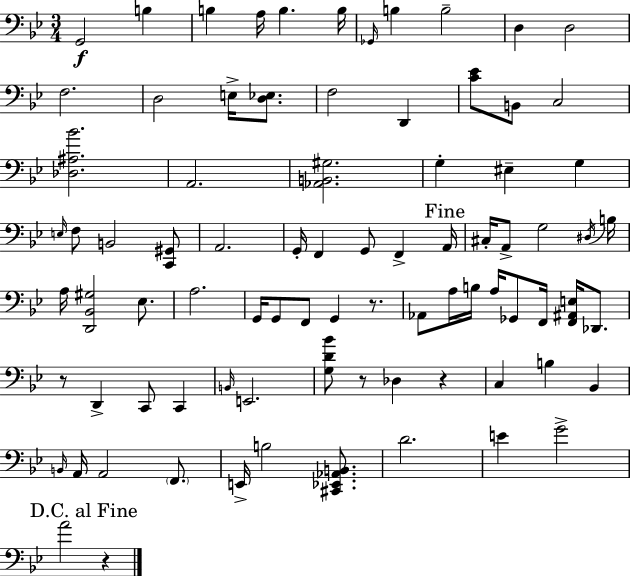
G2/h B3/q B3/q A3/s B3/q. B3/s {Gb2/s} B3/q B3/h D3/q D3/h F3/h. D3/h E3/s [D3,Eb3]/e. F3/h D2/q [C4,Eb4]/e B2/e C3/h [Db3,A#3,Bb4]/h. A2/h. [Ab2,B2,G#3]/h. G3/q E#3/q G3/q {E3/s} F3/e B2/h [C2,G#2]/e A2/h. G2/s F2/q G2/e F2/q A2/s C#3/s A2/e G3/h {D#3/s} B3/s A3/s [D2,Bb2,G#3]/h Eb3/e. A3/h. G2/s G2/e F2/e G2/q R/e. Ab2/e A3/s B3/s A3/s Gb2/e F2/s [F2,A#2,E3]/s Db2/e. R/e D2/q C2/e C2/q {B2/s} E2/h. [G3,D4,Bb4]/e R/e Db3/q R/q C3/q B3/q Bb2/q {B2/s} A2/s A2/h F2/e. E2/s B3/h [C#2,Eb2,Ab2,B2]/e. D4/h. E4/q G4/h A4/h R/q